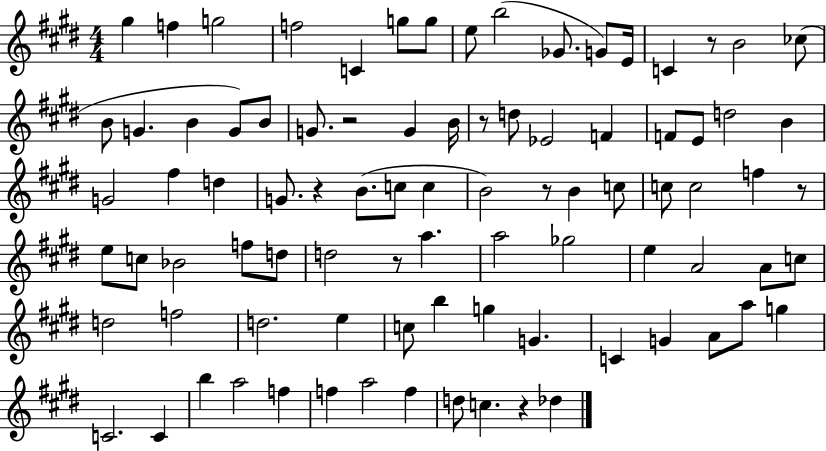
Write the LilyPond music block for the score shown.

{
  \clef treble
  \numericTimeSignature
  \time 4/4
  \key e \major
  gis''4 f''4 g''2 | f''2 c'4 g''8 g''8 | e''8 b''2( ges'8. g'8) e'16 | c'4 r8 b'2 ces''8( | \break b'8 g'4. b'4 g'8) b'8 | g'8. r2 g'4 b'16 | r8 d''8 ees'2 f'4 | f'8 e'8 d''2 b'4 | \break g'2 fis''4 d''4 | g'8. r4 b'8.( c''8 c''4 | b'2) r8 b'4 c''8 | c''8 c''2 f''4 r8 | \break e''8 c''8 bes'2 f''8 d''8 | d''2 r8 a''4. | a''2 ges''2 | e''4 a'2 a'8 c''8 | \break d''2 f''2 | d''2. e''4 | c''8 b''4 g''4 g'4. | c'4 g'4 a'8 a''8 g''4 | \break c'2. c'4 | b''4 a''2 f''4 | f''4 a''2 f''4 | d''8 c''4. r4 des''4 | \break \bar "|."
}